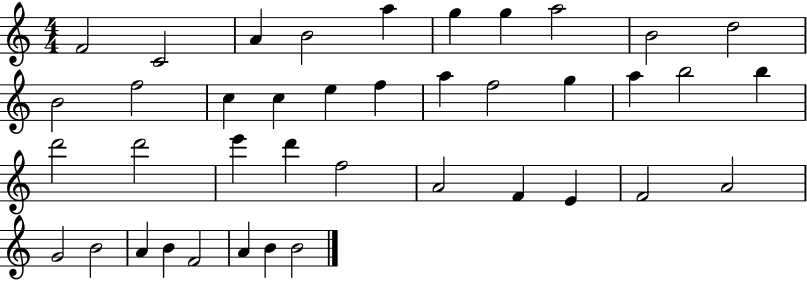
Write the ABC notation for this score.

X:1
T:
M:4/4
L:1/8
K:C
F4 C4 | A2 B4 a2 | g2 g2 a4 | B4 d4 |
B4 f4 | c2 c2 e2 f2 | a2 f4 g2 | a2 b4 b2 |
d'4 d'4 | e'2 d'2 f4 | A4 F2 E2 | F4 A4 |
G4 B4 | A2 B2 F4 | A2 B2 B4 |]